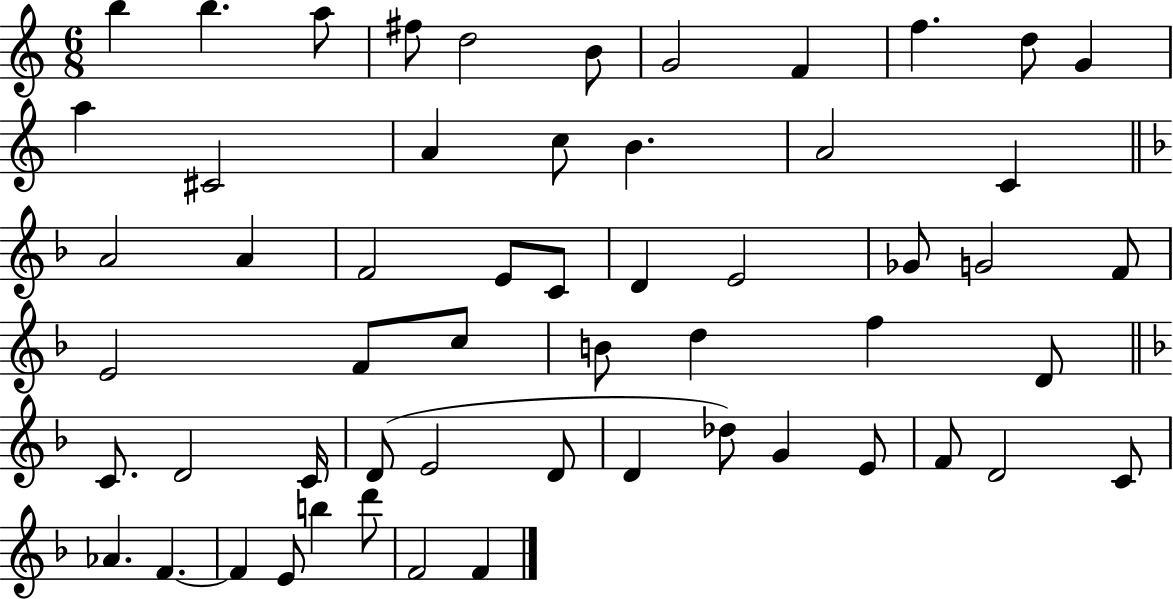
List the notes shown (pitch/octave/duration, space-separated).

B5/q B5/q. A5/e F#5/e D5/h B4/e G4/h F4/q F5/q. D5/e G4/q A5/q C#4/h A4/q C5/e B4/q. A4/h C4/q A4/h A4/q F4/h E4/e C4/e D4/q E4/h Gb4/e G4/h F4/e E4/h F4/e C5/e B4/e D5/q F5/q D4/e C4/e. D4/h C4/s D4/e E4/h D4/e D4/q Db5/e G4/q E4/e F4/e D4/h C4/e Ab4/q. F4/q. F4/q E4/e B5/q D6/e F4/h F4/q